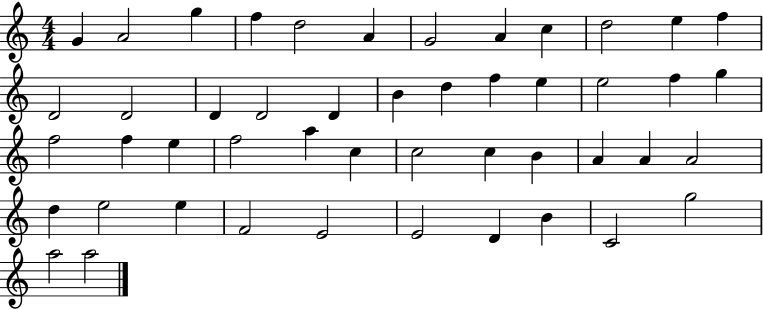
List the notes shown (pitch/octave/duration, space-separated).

G4/q A4/h G5/q F5/q D5/h A4/q G4/h A4/q C5/q D5/h E5/q F5/q D4/h D4/h D4/q D4/h D4/q B4/q D5/q F5/q E5/q E5/h F5/q G5/q F5/h F5/q E5/q F5/h A5/q C5/q C5/h C5/q B4/q A4/q A4/q A4/h D5/q E5/h E5/q F4/h E4/h E4/h D4/q B4/q C4/h G5/h A5/h A5/h